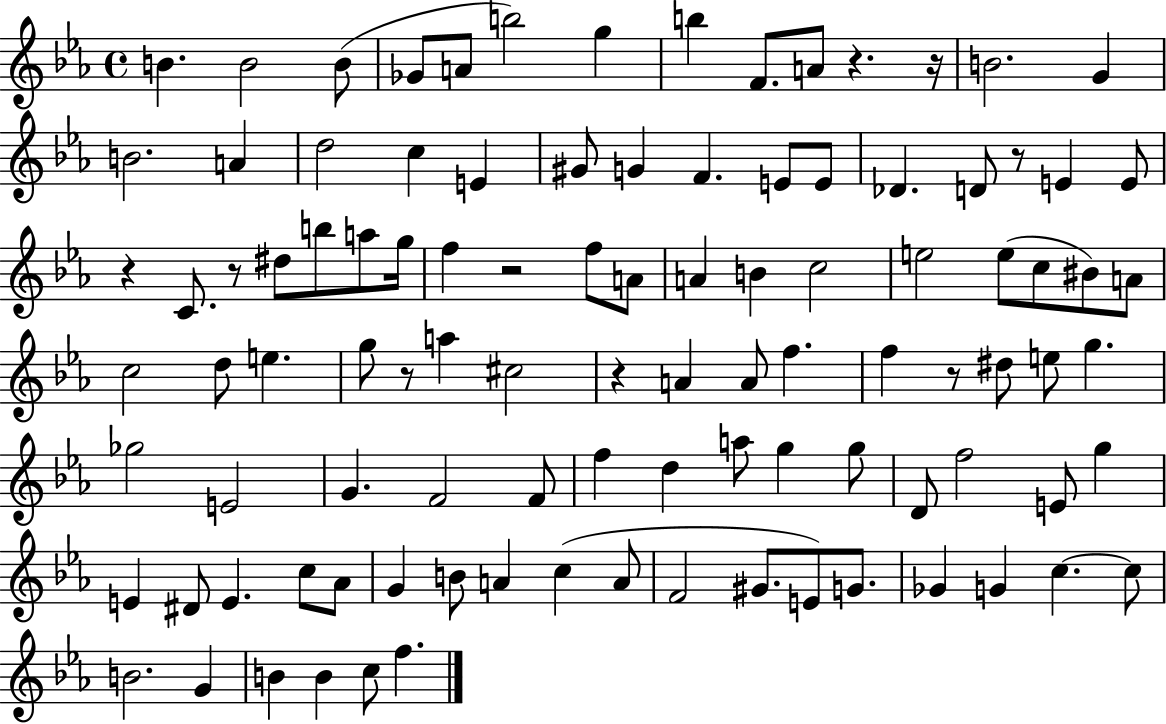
B4/q. B4/h B4/e Gb4/e A4/e B5/h G5/q B5/q F4/e. A4/e R/q. R/s B4/h. G4/q B4/h. A4/q D5/h C5/q E4/q G#4/e G4/q F4/q. E4/e E4/e Db4/q. D4/e R/e E4/q E4/e R/q C4/e. R/e D#5/e B5/e A5/e G5/s F5/q R/h F5/e A4/e A4/q B4/q C5/h E5/h E5/e C5/e B#4/e A4/e C5/h D5/e E5/q. G5/e R/e A5/q C#5/h R/q A4/q A4/e F5/q. F5/q R/e D#5/e E5/e G5/q. Gb5/h E4/h G4/q. F4/h F4/e F5/q D5/q A5/e G5/q G5/e D4/e F5/h E4/e G5/q E4/q D#4/e E4/q. C5/e Ab4/e G4/q B4/e A4/q C5/q A4/e F4/h G#4/e. E4/e G4/e. Gb4/q G4/q C5/q. C5/e B4/h. G4/q B4/q B4/q C5/e F5/q.